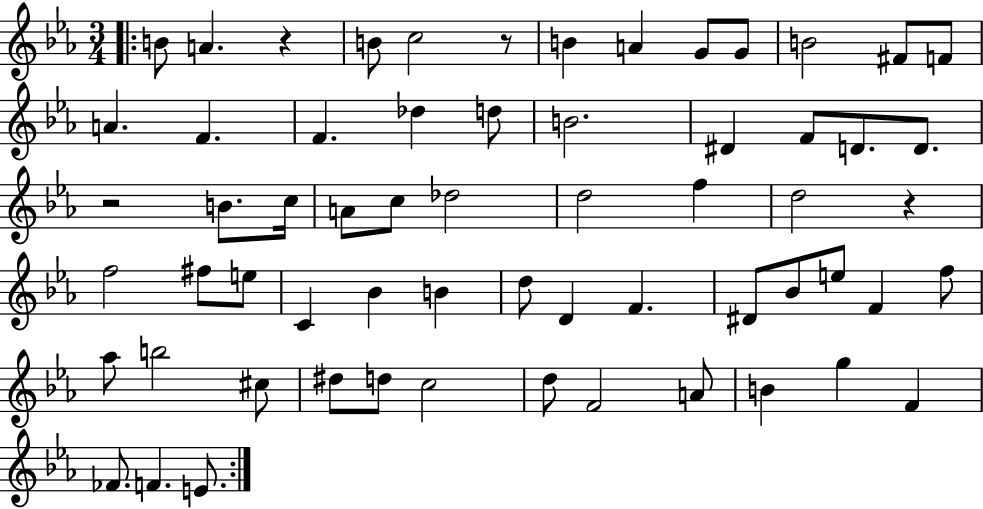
X:1
T:
M:3/4
L:1/8
K:Eb
|: =B =A3 z2 | =B c4 z | =B2 =A2 G G | =B4 ^F =F |
=A3 F3 | F3 _d2 =d | =B6 | ^D2 F =D3/2 =D3/2 |
z4 =B3/2 c/2 | =A c _d4 | d4 f2 | d4 z2 |
f4 ^f =e | C2 B2 =B2 | d D2 F3 | ^D B =e F2 f |
a =b4 ^c | ^d =d c4 | d F4 =A | =B2 g2 F2 |
_F3/2 =F3 =E3/2 :|